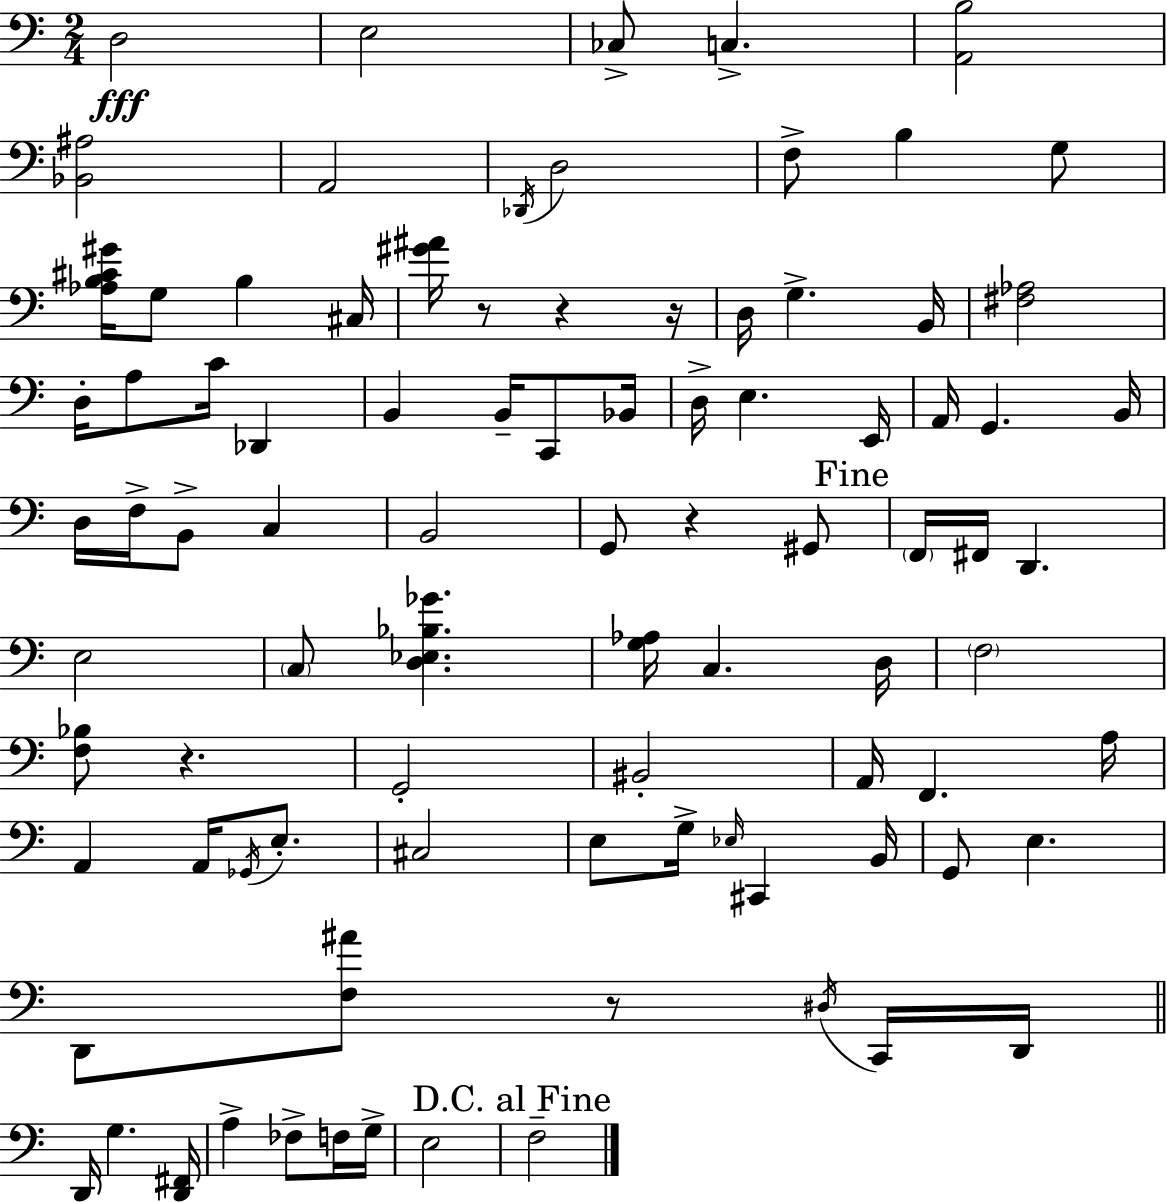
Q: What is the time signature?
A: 2/4